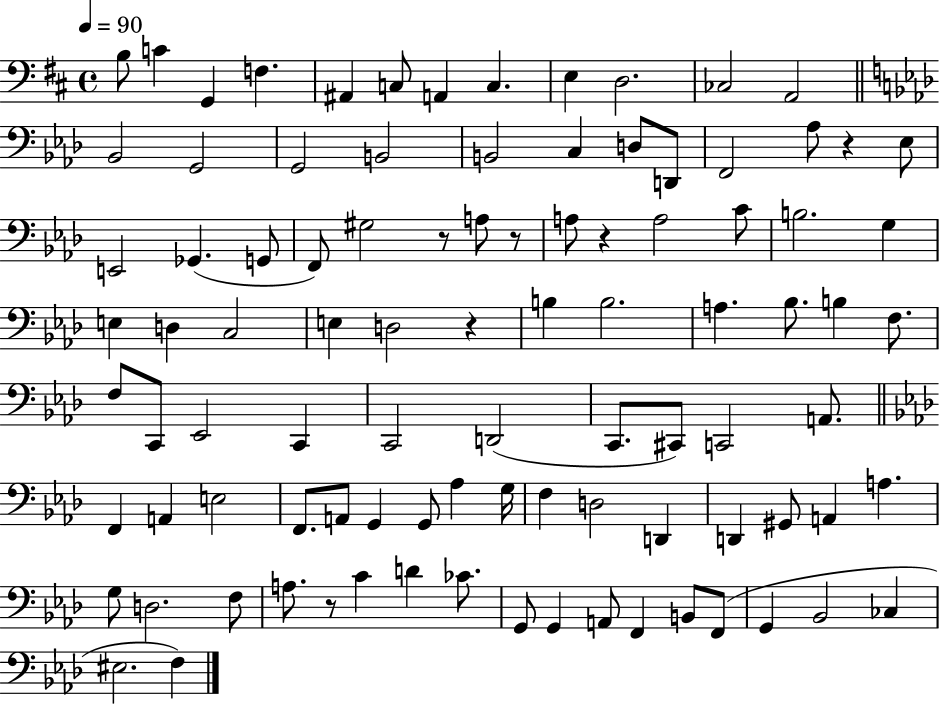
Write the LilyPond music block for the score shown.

{
  \clef bass
  \time 4/4
  \defaultTimeSignature
  \key d \major
  \tempo 4 = 90
  b8 c'4 g,4 f4. | ais,4 c8 a,4 c4. | e4 d2. | ces2 a,2 | \break \bar "||" \break \key aes \major bes,2 g,2 | g,2 b,2 | b,2 c4 d8 d,8 | f,2 aes8 r4 ees8 | \break e,2 ges,4.( g,8 | f,8) gis2 r8 a8 r8 | a8 r4 a2 c'8 | b2. g4 | \break e4 d4 c2 | e4 d2 r4 | b4 b2. | a4. bes8. b4 f8. | \break f8 c,8 ees,2 c,4 | c,2 d,2( | c,8. cis,8) c,2 a,8. | \bar "||" \break \key f \minor f,4 a,4 e2 | f,8. a,8 g,4 g,8 aes4 g16 | f4 d2 d,4 | d,4 gis,8 a,4 a4. | \break g8 d2. f8 | a8. r8 c'4 d'4 ces'8. | g,8 g,4 a,8 f,4 b,8 f,8( | g,4 bes,2 ces4 | \break eis2. f4) | \bar "|."
}